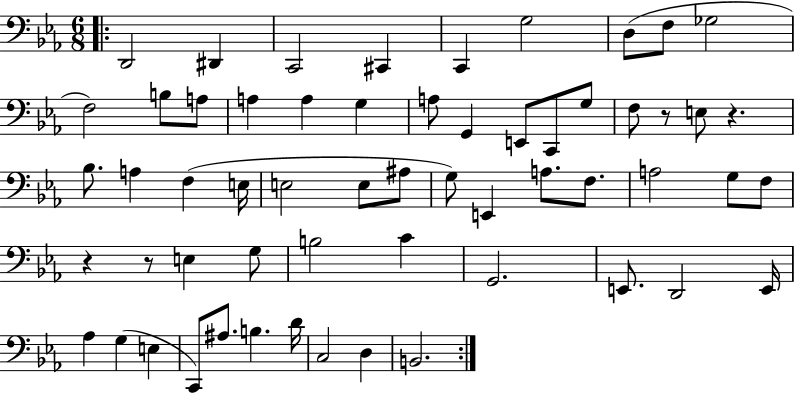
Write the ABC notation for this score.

X:1
T:
M:6/8
L:1/8
K:Eb clef=bass
|: D,,4 ^D,,2 | C,,4 ^C,,2 | C,,2 G,4 | (D, F, _G,4 |
F,4) =B, =A, | =A,2 =A,2 G,2 | =A, G,,2 =E,, C,, G, | F, z =E, z3 |
B,3/2 =A,2 (F,2 =E,/2 | =E,4 =E, ^A, | G,) =E,,2 =A,3/2 F,3/2 | =A,4 G, F, |
z2 z =E,2 G, | =B,4 C2 | G,,6 | =E,,3/2 D,,4 =E,,/2 |
A,2 (G,2 =E,2 | C,,) ^A,3/2 =B,3 D/2 | C,4 D,2 | =B,,6 :|